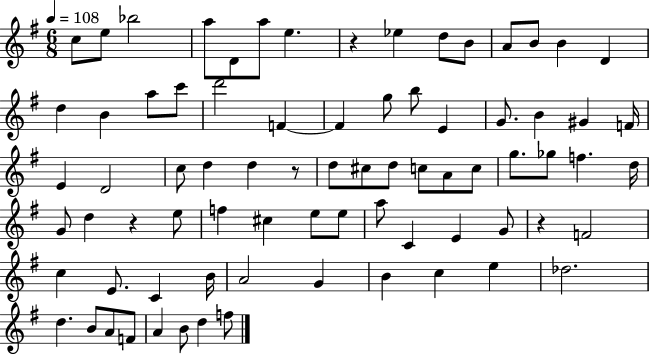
{
  \clef treble
  \numericTimeSignature
  \time 6/8
  \key g \major
  \tempo 4 = 108
  c''8 e''8 bes''2 | a''8 d'8 a''8 e''4. | r4 ees''4 d''8 b'8 | a'8 b'8 b'4 d'4 | \break d''4 b'4 a''8 c'''8 | d'''2 f'4~ | f'4 g''8 b''8 e'4 | g'8. b'4 gis'4 f'16 | \break e'4 d'2 | c''8 d''4 d''4 r8 | d''8 cis''8 d''8 c''8 a'8 c''8 | g''8. ges''8 f''4. d''16 | \break g'8 d''4 r4 e''8 | f''4 cis''4 e''8 e''8 | a''8 c'4 e'4 g'8 | r4 f'2 | \break c''4 e'8. c'4 b'16 | a'2 g'4 | b'4 c''4 e''4 | des''2. | \break d''4. b'8 a'8 f'8 | a'4 b'8 d''4 f''8 | \bar "|."
}